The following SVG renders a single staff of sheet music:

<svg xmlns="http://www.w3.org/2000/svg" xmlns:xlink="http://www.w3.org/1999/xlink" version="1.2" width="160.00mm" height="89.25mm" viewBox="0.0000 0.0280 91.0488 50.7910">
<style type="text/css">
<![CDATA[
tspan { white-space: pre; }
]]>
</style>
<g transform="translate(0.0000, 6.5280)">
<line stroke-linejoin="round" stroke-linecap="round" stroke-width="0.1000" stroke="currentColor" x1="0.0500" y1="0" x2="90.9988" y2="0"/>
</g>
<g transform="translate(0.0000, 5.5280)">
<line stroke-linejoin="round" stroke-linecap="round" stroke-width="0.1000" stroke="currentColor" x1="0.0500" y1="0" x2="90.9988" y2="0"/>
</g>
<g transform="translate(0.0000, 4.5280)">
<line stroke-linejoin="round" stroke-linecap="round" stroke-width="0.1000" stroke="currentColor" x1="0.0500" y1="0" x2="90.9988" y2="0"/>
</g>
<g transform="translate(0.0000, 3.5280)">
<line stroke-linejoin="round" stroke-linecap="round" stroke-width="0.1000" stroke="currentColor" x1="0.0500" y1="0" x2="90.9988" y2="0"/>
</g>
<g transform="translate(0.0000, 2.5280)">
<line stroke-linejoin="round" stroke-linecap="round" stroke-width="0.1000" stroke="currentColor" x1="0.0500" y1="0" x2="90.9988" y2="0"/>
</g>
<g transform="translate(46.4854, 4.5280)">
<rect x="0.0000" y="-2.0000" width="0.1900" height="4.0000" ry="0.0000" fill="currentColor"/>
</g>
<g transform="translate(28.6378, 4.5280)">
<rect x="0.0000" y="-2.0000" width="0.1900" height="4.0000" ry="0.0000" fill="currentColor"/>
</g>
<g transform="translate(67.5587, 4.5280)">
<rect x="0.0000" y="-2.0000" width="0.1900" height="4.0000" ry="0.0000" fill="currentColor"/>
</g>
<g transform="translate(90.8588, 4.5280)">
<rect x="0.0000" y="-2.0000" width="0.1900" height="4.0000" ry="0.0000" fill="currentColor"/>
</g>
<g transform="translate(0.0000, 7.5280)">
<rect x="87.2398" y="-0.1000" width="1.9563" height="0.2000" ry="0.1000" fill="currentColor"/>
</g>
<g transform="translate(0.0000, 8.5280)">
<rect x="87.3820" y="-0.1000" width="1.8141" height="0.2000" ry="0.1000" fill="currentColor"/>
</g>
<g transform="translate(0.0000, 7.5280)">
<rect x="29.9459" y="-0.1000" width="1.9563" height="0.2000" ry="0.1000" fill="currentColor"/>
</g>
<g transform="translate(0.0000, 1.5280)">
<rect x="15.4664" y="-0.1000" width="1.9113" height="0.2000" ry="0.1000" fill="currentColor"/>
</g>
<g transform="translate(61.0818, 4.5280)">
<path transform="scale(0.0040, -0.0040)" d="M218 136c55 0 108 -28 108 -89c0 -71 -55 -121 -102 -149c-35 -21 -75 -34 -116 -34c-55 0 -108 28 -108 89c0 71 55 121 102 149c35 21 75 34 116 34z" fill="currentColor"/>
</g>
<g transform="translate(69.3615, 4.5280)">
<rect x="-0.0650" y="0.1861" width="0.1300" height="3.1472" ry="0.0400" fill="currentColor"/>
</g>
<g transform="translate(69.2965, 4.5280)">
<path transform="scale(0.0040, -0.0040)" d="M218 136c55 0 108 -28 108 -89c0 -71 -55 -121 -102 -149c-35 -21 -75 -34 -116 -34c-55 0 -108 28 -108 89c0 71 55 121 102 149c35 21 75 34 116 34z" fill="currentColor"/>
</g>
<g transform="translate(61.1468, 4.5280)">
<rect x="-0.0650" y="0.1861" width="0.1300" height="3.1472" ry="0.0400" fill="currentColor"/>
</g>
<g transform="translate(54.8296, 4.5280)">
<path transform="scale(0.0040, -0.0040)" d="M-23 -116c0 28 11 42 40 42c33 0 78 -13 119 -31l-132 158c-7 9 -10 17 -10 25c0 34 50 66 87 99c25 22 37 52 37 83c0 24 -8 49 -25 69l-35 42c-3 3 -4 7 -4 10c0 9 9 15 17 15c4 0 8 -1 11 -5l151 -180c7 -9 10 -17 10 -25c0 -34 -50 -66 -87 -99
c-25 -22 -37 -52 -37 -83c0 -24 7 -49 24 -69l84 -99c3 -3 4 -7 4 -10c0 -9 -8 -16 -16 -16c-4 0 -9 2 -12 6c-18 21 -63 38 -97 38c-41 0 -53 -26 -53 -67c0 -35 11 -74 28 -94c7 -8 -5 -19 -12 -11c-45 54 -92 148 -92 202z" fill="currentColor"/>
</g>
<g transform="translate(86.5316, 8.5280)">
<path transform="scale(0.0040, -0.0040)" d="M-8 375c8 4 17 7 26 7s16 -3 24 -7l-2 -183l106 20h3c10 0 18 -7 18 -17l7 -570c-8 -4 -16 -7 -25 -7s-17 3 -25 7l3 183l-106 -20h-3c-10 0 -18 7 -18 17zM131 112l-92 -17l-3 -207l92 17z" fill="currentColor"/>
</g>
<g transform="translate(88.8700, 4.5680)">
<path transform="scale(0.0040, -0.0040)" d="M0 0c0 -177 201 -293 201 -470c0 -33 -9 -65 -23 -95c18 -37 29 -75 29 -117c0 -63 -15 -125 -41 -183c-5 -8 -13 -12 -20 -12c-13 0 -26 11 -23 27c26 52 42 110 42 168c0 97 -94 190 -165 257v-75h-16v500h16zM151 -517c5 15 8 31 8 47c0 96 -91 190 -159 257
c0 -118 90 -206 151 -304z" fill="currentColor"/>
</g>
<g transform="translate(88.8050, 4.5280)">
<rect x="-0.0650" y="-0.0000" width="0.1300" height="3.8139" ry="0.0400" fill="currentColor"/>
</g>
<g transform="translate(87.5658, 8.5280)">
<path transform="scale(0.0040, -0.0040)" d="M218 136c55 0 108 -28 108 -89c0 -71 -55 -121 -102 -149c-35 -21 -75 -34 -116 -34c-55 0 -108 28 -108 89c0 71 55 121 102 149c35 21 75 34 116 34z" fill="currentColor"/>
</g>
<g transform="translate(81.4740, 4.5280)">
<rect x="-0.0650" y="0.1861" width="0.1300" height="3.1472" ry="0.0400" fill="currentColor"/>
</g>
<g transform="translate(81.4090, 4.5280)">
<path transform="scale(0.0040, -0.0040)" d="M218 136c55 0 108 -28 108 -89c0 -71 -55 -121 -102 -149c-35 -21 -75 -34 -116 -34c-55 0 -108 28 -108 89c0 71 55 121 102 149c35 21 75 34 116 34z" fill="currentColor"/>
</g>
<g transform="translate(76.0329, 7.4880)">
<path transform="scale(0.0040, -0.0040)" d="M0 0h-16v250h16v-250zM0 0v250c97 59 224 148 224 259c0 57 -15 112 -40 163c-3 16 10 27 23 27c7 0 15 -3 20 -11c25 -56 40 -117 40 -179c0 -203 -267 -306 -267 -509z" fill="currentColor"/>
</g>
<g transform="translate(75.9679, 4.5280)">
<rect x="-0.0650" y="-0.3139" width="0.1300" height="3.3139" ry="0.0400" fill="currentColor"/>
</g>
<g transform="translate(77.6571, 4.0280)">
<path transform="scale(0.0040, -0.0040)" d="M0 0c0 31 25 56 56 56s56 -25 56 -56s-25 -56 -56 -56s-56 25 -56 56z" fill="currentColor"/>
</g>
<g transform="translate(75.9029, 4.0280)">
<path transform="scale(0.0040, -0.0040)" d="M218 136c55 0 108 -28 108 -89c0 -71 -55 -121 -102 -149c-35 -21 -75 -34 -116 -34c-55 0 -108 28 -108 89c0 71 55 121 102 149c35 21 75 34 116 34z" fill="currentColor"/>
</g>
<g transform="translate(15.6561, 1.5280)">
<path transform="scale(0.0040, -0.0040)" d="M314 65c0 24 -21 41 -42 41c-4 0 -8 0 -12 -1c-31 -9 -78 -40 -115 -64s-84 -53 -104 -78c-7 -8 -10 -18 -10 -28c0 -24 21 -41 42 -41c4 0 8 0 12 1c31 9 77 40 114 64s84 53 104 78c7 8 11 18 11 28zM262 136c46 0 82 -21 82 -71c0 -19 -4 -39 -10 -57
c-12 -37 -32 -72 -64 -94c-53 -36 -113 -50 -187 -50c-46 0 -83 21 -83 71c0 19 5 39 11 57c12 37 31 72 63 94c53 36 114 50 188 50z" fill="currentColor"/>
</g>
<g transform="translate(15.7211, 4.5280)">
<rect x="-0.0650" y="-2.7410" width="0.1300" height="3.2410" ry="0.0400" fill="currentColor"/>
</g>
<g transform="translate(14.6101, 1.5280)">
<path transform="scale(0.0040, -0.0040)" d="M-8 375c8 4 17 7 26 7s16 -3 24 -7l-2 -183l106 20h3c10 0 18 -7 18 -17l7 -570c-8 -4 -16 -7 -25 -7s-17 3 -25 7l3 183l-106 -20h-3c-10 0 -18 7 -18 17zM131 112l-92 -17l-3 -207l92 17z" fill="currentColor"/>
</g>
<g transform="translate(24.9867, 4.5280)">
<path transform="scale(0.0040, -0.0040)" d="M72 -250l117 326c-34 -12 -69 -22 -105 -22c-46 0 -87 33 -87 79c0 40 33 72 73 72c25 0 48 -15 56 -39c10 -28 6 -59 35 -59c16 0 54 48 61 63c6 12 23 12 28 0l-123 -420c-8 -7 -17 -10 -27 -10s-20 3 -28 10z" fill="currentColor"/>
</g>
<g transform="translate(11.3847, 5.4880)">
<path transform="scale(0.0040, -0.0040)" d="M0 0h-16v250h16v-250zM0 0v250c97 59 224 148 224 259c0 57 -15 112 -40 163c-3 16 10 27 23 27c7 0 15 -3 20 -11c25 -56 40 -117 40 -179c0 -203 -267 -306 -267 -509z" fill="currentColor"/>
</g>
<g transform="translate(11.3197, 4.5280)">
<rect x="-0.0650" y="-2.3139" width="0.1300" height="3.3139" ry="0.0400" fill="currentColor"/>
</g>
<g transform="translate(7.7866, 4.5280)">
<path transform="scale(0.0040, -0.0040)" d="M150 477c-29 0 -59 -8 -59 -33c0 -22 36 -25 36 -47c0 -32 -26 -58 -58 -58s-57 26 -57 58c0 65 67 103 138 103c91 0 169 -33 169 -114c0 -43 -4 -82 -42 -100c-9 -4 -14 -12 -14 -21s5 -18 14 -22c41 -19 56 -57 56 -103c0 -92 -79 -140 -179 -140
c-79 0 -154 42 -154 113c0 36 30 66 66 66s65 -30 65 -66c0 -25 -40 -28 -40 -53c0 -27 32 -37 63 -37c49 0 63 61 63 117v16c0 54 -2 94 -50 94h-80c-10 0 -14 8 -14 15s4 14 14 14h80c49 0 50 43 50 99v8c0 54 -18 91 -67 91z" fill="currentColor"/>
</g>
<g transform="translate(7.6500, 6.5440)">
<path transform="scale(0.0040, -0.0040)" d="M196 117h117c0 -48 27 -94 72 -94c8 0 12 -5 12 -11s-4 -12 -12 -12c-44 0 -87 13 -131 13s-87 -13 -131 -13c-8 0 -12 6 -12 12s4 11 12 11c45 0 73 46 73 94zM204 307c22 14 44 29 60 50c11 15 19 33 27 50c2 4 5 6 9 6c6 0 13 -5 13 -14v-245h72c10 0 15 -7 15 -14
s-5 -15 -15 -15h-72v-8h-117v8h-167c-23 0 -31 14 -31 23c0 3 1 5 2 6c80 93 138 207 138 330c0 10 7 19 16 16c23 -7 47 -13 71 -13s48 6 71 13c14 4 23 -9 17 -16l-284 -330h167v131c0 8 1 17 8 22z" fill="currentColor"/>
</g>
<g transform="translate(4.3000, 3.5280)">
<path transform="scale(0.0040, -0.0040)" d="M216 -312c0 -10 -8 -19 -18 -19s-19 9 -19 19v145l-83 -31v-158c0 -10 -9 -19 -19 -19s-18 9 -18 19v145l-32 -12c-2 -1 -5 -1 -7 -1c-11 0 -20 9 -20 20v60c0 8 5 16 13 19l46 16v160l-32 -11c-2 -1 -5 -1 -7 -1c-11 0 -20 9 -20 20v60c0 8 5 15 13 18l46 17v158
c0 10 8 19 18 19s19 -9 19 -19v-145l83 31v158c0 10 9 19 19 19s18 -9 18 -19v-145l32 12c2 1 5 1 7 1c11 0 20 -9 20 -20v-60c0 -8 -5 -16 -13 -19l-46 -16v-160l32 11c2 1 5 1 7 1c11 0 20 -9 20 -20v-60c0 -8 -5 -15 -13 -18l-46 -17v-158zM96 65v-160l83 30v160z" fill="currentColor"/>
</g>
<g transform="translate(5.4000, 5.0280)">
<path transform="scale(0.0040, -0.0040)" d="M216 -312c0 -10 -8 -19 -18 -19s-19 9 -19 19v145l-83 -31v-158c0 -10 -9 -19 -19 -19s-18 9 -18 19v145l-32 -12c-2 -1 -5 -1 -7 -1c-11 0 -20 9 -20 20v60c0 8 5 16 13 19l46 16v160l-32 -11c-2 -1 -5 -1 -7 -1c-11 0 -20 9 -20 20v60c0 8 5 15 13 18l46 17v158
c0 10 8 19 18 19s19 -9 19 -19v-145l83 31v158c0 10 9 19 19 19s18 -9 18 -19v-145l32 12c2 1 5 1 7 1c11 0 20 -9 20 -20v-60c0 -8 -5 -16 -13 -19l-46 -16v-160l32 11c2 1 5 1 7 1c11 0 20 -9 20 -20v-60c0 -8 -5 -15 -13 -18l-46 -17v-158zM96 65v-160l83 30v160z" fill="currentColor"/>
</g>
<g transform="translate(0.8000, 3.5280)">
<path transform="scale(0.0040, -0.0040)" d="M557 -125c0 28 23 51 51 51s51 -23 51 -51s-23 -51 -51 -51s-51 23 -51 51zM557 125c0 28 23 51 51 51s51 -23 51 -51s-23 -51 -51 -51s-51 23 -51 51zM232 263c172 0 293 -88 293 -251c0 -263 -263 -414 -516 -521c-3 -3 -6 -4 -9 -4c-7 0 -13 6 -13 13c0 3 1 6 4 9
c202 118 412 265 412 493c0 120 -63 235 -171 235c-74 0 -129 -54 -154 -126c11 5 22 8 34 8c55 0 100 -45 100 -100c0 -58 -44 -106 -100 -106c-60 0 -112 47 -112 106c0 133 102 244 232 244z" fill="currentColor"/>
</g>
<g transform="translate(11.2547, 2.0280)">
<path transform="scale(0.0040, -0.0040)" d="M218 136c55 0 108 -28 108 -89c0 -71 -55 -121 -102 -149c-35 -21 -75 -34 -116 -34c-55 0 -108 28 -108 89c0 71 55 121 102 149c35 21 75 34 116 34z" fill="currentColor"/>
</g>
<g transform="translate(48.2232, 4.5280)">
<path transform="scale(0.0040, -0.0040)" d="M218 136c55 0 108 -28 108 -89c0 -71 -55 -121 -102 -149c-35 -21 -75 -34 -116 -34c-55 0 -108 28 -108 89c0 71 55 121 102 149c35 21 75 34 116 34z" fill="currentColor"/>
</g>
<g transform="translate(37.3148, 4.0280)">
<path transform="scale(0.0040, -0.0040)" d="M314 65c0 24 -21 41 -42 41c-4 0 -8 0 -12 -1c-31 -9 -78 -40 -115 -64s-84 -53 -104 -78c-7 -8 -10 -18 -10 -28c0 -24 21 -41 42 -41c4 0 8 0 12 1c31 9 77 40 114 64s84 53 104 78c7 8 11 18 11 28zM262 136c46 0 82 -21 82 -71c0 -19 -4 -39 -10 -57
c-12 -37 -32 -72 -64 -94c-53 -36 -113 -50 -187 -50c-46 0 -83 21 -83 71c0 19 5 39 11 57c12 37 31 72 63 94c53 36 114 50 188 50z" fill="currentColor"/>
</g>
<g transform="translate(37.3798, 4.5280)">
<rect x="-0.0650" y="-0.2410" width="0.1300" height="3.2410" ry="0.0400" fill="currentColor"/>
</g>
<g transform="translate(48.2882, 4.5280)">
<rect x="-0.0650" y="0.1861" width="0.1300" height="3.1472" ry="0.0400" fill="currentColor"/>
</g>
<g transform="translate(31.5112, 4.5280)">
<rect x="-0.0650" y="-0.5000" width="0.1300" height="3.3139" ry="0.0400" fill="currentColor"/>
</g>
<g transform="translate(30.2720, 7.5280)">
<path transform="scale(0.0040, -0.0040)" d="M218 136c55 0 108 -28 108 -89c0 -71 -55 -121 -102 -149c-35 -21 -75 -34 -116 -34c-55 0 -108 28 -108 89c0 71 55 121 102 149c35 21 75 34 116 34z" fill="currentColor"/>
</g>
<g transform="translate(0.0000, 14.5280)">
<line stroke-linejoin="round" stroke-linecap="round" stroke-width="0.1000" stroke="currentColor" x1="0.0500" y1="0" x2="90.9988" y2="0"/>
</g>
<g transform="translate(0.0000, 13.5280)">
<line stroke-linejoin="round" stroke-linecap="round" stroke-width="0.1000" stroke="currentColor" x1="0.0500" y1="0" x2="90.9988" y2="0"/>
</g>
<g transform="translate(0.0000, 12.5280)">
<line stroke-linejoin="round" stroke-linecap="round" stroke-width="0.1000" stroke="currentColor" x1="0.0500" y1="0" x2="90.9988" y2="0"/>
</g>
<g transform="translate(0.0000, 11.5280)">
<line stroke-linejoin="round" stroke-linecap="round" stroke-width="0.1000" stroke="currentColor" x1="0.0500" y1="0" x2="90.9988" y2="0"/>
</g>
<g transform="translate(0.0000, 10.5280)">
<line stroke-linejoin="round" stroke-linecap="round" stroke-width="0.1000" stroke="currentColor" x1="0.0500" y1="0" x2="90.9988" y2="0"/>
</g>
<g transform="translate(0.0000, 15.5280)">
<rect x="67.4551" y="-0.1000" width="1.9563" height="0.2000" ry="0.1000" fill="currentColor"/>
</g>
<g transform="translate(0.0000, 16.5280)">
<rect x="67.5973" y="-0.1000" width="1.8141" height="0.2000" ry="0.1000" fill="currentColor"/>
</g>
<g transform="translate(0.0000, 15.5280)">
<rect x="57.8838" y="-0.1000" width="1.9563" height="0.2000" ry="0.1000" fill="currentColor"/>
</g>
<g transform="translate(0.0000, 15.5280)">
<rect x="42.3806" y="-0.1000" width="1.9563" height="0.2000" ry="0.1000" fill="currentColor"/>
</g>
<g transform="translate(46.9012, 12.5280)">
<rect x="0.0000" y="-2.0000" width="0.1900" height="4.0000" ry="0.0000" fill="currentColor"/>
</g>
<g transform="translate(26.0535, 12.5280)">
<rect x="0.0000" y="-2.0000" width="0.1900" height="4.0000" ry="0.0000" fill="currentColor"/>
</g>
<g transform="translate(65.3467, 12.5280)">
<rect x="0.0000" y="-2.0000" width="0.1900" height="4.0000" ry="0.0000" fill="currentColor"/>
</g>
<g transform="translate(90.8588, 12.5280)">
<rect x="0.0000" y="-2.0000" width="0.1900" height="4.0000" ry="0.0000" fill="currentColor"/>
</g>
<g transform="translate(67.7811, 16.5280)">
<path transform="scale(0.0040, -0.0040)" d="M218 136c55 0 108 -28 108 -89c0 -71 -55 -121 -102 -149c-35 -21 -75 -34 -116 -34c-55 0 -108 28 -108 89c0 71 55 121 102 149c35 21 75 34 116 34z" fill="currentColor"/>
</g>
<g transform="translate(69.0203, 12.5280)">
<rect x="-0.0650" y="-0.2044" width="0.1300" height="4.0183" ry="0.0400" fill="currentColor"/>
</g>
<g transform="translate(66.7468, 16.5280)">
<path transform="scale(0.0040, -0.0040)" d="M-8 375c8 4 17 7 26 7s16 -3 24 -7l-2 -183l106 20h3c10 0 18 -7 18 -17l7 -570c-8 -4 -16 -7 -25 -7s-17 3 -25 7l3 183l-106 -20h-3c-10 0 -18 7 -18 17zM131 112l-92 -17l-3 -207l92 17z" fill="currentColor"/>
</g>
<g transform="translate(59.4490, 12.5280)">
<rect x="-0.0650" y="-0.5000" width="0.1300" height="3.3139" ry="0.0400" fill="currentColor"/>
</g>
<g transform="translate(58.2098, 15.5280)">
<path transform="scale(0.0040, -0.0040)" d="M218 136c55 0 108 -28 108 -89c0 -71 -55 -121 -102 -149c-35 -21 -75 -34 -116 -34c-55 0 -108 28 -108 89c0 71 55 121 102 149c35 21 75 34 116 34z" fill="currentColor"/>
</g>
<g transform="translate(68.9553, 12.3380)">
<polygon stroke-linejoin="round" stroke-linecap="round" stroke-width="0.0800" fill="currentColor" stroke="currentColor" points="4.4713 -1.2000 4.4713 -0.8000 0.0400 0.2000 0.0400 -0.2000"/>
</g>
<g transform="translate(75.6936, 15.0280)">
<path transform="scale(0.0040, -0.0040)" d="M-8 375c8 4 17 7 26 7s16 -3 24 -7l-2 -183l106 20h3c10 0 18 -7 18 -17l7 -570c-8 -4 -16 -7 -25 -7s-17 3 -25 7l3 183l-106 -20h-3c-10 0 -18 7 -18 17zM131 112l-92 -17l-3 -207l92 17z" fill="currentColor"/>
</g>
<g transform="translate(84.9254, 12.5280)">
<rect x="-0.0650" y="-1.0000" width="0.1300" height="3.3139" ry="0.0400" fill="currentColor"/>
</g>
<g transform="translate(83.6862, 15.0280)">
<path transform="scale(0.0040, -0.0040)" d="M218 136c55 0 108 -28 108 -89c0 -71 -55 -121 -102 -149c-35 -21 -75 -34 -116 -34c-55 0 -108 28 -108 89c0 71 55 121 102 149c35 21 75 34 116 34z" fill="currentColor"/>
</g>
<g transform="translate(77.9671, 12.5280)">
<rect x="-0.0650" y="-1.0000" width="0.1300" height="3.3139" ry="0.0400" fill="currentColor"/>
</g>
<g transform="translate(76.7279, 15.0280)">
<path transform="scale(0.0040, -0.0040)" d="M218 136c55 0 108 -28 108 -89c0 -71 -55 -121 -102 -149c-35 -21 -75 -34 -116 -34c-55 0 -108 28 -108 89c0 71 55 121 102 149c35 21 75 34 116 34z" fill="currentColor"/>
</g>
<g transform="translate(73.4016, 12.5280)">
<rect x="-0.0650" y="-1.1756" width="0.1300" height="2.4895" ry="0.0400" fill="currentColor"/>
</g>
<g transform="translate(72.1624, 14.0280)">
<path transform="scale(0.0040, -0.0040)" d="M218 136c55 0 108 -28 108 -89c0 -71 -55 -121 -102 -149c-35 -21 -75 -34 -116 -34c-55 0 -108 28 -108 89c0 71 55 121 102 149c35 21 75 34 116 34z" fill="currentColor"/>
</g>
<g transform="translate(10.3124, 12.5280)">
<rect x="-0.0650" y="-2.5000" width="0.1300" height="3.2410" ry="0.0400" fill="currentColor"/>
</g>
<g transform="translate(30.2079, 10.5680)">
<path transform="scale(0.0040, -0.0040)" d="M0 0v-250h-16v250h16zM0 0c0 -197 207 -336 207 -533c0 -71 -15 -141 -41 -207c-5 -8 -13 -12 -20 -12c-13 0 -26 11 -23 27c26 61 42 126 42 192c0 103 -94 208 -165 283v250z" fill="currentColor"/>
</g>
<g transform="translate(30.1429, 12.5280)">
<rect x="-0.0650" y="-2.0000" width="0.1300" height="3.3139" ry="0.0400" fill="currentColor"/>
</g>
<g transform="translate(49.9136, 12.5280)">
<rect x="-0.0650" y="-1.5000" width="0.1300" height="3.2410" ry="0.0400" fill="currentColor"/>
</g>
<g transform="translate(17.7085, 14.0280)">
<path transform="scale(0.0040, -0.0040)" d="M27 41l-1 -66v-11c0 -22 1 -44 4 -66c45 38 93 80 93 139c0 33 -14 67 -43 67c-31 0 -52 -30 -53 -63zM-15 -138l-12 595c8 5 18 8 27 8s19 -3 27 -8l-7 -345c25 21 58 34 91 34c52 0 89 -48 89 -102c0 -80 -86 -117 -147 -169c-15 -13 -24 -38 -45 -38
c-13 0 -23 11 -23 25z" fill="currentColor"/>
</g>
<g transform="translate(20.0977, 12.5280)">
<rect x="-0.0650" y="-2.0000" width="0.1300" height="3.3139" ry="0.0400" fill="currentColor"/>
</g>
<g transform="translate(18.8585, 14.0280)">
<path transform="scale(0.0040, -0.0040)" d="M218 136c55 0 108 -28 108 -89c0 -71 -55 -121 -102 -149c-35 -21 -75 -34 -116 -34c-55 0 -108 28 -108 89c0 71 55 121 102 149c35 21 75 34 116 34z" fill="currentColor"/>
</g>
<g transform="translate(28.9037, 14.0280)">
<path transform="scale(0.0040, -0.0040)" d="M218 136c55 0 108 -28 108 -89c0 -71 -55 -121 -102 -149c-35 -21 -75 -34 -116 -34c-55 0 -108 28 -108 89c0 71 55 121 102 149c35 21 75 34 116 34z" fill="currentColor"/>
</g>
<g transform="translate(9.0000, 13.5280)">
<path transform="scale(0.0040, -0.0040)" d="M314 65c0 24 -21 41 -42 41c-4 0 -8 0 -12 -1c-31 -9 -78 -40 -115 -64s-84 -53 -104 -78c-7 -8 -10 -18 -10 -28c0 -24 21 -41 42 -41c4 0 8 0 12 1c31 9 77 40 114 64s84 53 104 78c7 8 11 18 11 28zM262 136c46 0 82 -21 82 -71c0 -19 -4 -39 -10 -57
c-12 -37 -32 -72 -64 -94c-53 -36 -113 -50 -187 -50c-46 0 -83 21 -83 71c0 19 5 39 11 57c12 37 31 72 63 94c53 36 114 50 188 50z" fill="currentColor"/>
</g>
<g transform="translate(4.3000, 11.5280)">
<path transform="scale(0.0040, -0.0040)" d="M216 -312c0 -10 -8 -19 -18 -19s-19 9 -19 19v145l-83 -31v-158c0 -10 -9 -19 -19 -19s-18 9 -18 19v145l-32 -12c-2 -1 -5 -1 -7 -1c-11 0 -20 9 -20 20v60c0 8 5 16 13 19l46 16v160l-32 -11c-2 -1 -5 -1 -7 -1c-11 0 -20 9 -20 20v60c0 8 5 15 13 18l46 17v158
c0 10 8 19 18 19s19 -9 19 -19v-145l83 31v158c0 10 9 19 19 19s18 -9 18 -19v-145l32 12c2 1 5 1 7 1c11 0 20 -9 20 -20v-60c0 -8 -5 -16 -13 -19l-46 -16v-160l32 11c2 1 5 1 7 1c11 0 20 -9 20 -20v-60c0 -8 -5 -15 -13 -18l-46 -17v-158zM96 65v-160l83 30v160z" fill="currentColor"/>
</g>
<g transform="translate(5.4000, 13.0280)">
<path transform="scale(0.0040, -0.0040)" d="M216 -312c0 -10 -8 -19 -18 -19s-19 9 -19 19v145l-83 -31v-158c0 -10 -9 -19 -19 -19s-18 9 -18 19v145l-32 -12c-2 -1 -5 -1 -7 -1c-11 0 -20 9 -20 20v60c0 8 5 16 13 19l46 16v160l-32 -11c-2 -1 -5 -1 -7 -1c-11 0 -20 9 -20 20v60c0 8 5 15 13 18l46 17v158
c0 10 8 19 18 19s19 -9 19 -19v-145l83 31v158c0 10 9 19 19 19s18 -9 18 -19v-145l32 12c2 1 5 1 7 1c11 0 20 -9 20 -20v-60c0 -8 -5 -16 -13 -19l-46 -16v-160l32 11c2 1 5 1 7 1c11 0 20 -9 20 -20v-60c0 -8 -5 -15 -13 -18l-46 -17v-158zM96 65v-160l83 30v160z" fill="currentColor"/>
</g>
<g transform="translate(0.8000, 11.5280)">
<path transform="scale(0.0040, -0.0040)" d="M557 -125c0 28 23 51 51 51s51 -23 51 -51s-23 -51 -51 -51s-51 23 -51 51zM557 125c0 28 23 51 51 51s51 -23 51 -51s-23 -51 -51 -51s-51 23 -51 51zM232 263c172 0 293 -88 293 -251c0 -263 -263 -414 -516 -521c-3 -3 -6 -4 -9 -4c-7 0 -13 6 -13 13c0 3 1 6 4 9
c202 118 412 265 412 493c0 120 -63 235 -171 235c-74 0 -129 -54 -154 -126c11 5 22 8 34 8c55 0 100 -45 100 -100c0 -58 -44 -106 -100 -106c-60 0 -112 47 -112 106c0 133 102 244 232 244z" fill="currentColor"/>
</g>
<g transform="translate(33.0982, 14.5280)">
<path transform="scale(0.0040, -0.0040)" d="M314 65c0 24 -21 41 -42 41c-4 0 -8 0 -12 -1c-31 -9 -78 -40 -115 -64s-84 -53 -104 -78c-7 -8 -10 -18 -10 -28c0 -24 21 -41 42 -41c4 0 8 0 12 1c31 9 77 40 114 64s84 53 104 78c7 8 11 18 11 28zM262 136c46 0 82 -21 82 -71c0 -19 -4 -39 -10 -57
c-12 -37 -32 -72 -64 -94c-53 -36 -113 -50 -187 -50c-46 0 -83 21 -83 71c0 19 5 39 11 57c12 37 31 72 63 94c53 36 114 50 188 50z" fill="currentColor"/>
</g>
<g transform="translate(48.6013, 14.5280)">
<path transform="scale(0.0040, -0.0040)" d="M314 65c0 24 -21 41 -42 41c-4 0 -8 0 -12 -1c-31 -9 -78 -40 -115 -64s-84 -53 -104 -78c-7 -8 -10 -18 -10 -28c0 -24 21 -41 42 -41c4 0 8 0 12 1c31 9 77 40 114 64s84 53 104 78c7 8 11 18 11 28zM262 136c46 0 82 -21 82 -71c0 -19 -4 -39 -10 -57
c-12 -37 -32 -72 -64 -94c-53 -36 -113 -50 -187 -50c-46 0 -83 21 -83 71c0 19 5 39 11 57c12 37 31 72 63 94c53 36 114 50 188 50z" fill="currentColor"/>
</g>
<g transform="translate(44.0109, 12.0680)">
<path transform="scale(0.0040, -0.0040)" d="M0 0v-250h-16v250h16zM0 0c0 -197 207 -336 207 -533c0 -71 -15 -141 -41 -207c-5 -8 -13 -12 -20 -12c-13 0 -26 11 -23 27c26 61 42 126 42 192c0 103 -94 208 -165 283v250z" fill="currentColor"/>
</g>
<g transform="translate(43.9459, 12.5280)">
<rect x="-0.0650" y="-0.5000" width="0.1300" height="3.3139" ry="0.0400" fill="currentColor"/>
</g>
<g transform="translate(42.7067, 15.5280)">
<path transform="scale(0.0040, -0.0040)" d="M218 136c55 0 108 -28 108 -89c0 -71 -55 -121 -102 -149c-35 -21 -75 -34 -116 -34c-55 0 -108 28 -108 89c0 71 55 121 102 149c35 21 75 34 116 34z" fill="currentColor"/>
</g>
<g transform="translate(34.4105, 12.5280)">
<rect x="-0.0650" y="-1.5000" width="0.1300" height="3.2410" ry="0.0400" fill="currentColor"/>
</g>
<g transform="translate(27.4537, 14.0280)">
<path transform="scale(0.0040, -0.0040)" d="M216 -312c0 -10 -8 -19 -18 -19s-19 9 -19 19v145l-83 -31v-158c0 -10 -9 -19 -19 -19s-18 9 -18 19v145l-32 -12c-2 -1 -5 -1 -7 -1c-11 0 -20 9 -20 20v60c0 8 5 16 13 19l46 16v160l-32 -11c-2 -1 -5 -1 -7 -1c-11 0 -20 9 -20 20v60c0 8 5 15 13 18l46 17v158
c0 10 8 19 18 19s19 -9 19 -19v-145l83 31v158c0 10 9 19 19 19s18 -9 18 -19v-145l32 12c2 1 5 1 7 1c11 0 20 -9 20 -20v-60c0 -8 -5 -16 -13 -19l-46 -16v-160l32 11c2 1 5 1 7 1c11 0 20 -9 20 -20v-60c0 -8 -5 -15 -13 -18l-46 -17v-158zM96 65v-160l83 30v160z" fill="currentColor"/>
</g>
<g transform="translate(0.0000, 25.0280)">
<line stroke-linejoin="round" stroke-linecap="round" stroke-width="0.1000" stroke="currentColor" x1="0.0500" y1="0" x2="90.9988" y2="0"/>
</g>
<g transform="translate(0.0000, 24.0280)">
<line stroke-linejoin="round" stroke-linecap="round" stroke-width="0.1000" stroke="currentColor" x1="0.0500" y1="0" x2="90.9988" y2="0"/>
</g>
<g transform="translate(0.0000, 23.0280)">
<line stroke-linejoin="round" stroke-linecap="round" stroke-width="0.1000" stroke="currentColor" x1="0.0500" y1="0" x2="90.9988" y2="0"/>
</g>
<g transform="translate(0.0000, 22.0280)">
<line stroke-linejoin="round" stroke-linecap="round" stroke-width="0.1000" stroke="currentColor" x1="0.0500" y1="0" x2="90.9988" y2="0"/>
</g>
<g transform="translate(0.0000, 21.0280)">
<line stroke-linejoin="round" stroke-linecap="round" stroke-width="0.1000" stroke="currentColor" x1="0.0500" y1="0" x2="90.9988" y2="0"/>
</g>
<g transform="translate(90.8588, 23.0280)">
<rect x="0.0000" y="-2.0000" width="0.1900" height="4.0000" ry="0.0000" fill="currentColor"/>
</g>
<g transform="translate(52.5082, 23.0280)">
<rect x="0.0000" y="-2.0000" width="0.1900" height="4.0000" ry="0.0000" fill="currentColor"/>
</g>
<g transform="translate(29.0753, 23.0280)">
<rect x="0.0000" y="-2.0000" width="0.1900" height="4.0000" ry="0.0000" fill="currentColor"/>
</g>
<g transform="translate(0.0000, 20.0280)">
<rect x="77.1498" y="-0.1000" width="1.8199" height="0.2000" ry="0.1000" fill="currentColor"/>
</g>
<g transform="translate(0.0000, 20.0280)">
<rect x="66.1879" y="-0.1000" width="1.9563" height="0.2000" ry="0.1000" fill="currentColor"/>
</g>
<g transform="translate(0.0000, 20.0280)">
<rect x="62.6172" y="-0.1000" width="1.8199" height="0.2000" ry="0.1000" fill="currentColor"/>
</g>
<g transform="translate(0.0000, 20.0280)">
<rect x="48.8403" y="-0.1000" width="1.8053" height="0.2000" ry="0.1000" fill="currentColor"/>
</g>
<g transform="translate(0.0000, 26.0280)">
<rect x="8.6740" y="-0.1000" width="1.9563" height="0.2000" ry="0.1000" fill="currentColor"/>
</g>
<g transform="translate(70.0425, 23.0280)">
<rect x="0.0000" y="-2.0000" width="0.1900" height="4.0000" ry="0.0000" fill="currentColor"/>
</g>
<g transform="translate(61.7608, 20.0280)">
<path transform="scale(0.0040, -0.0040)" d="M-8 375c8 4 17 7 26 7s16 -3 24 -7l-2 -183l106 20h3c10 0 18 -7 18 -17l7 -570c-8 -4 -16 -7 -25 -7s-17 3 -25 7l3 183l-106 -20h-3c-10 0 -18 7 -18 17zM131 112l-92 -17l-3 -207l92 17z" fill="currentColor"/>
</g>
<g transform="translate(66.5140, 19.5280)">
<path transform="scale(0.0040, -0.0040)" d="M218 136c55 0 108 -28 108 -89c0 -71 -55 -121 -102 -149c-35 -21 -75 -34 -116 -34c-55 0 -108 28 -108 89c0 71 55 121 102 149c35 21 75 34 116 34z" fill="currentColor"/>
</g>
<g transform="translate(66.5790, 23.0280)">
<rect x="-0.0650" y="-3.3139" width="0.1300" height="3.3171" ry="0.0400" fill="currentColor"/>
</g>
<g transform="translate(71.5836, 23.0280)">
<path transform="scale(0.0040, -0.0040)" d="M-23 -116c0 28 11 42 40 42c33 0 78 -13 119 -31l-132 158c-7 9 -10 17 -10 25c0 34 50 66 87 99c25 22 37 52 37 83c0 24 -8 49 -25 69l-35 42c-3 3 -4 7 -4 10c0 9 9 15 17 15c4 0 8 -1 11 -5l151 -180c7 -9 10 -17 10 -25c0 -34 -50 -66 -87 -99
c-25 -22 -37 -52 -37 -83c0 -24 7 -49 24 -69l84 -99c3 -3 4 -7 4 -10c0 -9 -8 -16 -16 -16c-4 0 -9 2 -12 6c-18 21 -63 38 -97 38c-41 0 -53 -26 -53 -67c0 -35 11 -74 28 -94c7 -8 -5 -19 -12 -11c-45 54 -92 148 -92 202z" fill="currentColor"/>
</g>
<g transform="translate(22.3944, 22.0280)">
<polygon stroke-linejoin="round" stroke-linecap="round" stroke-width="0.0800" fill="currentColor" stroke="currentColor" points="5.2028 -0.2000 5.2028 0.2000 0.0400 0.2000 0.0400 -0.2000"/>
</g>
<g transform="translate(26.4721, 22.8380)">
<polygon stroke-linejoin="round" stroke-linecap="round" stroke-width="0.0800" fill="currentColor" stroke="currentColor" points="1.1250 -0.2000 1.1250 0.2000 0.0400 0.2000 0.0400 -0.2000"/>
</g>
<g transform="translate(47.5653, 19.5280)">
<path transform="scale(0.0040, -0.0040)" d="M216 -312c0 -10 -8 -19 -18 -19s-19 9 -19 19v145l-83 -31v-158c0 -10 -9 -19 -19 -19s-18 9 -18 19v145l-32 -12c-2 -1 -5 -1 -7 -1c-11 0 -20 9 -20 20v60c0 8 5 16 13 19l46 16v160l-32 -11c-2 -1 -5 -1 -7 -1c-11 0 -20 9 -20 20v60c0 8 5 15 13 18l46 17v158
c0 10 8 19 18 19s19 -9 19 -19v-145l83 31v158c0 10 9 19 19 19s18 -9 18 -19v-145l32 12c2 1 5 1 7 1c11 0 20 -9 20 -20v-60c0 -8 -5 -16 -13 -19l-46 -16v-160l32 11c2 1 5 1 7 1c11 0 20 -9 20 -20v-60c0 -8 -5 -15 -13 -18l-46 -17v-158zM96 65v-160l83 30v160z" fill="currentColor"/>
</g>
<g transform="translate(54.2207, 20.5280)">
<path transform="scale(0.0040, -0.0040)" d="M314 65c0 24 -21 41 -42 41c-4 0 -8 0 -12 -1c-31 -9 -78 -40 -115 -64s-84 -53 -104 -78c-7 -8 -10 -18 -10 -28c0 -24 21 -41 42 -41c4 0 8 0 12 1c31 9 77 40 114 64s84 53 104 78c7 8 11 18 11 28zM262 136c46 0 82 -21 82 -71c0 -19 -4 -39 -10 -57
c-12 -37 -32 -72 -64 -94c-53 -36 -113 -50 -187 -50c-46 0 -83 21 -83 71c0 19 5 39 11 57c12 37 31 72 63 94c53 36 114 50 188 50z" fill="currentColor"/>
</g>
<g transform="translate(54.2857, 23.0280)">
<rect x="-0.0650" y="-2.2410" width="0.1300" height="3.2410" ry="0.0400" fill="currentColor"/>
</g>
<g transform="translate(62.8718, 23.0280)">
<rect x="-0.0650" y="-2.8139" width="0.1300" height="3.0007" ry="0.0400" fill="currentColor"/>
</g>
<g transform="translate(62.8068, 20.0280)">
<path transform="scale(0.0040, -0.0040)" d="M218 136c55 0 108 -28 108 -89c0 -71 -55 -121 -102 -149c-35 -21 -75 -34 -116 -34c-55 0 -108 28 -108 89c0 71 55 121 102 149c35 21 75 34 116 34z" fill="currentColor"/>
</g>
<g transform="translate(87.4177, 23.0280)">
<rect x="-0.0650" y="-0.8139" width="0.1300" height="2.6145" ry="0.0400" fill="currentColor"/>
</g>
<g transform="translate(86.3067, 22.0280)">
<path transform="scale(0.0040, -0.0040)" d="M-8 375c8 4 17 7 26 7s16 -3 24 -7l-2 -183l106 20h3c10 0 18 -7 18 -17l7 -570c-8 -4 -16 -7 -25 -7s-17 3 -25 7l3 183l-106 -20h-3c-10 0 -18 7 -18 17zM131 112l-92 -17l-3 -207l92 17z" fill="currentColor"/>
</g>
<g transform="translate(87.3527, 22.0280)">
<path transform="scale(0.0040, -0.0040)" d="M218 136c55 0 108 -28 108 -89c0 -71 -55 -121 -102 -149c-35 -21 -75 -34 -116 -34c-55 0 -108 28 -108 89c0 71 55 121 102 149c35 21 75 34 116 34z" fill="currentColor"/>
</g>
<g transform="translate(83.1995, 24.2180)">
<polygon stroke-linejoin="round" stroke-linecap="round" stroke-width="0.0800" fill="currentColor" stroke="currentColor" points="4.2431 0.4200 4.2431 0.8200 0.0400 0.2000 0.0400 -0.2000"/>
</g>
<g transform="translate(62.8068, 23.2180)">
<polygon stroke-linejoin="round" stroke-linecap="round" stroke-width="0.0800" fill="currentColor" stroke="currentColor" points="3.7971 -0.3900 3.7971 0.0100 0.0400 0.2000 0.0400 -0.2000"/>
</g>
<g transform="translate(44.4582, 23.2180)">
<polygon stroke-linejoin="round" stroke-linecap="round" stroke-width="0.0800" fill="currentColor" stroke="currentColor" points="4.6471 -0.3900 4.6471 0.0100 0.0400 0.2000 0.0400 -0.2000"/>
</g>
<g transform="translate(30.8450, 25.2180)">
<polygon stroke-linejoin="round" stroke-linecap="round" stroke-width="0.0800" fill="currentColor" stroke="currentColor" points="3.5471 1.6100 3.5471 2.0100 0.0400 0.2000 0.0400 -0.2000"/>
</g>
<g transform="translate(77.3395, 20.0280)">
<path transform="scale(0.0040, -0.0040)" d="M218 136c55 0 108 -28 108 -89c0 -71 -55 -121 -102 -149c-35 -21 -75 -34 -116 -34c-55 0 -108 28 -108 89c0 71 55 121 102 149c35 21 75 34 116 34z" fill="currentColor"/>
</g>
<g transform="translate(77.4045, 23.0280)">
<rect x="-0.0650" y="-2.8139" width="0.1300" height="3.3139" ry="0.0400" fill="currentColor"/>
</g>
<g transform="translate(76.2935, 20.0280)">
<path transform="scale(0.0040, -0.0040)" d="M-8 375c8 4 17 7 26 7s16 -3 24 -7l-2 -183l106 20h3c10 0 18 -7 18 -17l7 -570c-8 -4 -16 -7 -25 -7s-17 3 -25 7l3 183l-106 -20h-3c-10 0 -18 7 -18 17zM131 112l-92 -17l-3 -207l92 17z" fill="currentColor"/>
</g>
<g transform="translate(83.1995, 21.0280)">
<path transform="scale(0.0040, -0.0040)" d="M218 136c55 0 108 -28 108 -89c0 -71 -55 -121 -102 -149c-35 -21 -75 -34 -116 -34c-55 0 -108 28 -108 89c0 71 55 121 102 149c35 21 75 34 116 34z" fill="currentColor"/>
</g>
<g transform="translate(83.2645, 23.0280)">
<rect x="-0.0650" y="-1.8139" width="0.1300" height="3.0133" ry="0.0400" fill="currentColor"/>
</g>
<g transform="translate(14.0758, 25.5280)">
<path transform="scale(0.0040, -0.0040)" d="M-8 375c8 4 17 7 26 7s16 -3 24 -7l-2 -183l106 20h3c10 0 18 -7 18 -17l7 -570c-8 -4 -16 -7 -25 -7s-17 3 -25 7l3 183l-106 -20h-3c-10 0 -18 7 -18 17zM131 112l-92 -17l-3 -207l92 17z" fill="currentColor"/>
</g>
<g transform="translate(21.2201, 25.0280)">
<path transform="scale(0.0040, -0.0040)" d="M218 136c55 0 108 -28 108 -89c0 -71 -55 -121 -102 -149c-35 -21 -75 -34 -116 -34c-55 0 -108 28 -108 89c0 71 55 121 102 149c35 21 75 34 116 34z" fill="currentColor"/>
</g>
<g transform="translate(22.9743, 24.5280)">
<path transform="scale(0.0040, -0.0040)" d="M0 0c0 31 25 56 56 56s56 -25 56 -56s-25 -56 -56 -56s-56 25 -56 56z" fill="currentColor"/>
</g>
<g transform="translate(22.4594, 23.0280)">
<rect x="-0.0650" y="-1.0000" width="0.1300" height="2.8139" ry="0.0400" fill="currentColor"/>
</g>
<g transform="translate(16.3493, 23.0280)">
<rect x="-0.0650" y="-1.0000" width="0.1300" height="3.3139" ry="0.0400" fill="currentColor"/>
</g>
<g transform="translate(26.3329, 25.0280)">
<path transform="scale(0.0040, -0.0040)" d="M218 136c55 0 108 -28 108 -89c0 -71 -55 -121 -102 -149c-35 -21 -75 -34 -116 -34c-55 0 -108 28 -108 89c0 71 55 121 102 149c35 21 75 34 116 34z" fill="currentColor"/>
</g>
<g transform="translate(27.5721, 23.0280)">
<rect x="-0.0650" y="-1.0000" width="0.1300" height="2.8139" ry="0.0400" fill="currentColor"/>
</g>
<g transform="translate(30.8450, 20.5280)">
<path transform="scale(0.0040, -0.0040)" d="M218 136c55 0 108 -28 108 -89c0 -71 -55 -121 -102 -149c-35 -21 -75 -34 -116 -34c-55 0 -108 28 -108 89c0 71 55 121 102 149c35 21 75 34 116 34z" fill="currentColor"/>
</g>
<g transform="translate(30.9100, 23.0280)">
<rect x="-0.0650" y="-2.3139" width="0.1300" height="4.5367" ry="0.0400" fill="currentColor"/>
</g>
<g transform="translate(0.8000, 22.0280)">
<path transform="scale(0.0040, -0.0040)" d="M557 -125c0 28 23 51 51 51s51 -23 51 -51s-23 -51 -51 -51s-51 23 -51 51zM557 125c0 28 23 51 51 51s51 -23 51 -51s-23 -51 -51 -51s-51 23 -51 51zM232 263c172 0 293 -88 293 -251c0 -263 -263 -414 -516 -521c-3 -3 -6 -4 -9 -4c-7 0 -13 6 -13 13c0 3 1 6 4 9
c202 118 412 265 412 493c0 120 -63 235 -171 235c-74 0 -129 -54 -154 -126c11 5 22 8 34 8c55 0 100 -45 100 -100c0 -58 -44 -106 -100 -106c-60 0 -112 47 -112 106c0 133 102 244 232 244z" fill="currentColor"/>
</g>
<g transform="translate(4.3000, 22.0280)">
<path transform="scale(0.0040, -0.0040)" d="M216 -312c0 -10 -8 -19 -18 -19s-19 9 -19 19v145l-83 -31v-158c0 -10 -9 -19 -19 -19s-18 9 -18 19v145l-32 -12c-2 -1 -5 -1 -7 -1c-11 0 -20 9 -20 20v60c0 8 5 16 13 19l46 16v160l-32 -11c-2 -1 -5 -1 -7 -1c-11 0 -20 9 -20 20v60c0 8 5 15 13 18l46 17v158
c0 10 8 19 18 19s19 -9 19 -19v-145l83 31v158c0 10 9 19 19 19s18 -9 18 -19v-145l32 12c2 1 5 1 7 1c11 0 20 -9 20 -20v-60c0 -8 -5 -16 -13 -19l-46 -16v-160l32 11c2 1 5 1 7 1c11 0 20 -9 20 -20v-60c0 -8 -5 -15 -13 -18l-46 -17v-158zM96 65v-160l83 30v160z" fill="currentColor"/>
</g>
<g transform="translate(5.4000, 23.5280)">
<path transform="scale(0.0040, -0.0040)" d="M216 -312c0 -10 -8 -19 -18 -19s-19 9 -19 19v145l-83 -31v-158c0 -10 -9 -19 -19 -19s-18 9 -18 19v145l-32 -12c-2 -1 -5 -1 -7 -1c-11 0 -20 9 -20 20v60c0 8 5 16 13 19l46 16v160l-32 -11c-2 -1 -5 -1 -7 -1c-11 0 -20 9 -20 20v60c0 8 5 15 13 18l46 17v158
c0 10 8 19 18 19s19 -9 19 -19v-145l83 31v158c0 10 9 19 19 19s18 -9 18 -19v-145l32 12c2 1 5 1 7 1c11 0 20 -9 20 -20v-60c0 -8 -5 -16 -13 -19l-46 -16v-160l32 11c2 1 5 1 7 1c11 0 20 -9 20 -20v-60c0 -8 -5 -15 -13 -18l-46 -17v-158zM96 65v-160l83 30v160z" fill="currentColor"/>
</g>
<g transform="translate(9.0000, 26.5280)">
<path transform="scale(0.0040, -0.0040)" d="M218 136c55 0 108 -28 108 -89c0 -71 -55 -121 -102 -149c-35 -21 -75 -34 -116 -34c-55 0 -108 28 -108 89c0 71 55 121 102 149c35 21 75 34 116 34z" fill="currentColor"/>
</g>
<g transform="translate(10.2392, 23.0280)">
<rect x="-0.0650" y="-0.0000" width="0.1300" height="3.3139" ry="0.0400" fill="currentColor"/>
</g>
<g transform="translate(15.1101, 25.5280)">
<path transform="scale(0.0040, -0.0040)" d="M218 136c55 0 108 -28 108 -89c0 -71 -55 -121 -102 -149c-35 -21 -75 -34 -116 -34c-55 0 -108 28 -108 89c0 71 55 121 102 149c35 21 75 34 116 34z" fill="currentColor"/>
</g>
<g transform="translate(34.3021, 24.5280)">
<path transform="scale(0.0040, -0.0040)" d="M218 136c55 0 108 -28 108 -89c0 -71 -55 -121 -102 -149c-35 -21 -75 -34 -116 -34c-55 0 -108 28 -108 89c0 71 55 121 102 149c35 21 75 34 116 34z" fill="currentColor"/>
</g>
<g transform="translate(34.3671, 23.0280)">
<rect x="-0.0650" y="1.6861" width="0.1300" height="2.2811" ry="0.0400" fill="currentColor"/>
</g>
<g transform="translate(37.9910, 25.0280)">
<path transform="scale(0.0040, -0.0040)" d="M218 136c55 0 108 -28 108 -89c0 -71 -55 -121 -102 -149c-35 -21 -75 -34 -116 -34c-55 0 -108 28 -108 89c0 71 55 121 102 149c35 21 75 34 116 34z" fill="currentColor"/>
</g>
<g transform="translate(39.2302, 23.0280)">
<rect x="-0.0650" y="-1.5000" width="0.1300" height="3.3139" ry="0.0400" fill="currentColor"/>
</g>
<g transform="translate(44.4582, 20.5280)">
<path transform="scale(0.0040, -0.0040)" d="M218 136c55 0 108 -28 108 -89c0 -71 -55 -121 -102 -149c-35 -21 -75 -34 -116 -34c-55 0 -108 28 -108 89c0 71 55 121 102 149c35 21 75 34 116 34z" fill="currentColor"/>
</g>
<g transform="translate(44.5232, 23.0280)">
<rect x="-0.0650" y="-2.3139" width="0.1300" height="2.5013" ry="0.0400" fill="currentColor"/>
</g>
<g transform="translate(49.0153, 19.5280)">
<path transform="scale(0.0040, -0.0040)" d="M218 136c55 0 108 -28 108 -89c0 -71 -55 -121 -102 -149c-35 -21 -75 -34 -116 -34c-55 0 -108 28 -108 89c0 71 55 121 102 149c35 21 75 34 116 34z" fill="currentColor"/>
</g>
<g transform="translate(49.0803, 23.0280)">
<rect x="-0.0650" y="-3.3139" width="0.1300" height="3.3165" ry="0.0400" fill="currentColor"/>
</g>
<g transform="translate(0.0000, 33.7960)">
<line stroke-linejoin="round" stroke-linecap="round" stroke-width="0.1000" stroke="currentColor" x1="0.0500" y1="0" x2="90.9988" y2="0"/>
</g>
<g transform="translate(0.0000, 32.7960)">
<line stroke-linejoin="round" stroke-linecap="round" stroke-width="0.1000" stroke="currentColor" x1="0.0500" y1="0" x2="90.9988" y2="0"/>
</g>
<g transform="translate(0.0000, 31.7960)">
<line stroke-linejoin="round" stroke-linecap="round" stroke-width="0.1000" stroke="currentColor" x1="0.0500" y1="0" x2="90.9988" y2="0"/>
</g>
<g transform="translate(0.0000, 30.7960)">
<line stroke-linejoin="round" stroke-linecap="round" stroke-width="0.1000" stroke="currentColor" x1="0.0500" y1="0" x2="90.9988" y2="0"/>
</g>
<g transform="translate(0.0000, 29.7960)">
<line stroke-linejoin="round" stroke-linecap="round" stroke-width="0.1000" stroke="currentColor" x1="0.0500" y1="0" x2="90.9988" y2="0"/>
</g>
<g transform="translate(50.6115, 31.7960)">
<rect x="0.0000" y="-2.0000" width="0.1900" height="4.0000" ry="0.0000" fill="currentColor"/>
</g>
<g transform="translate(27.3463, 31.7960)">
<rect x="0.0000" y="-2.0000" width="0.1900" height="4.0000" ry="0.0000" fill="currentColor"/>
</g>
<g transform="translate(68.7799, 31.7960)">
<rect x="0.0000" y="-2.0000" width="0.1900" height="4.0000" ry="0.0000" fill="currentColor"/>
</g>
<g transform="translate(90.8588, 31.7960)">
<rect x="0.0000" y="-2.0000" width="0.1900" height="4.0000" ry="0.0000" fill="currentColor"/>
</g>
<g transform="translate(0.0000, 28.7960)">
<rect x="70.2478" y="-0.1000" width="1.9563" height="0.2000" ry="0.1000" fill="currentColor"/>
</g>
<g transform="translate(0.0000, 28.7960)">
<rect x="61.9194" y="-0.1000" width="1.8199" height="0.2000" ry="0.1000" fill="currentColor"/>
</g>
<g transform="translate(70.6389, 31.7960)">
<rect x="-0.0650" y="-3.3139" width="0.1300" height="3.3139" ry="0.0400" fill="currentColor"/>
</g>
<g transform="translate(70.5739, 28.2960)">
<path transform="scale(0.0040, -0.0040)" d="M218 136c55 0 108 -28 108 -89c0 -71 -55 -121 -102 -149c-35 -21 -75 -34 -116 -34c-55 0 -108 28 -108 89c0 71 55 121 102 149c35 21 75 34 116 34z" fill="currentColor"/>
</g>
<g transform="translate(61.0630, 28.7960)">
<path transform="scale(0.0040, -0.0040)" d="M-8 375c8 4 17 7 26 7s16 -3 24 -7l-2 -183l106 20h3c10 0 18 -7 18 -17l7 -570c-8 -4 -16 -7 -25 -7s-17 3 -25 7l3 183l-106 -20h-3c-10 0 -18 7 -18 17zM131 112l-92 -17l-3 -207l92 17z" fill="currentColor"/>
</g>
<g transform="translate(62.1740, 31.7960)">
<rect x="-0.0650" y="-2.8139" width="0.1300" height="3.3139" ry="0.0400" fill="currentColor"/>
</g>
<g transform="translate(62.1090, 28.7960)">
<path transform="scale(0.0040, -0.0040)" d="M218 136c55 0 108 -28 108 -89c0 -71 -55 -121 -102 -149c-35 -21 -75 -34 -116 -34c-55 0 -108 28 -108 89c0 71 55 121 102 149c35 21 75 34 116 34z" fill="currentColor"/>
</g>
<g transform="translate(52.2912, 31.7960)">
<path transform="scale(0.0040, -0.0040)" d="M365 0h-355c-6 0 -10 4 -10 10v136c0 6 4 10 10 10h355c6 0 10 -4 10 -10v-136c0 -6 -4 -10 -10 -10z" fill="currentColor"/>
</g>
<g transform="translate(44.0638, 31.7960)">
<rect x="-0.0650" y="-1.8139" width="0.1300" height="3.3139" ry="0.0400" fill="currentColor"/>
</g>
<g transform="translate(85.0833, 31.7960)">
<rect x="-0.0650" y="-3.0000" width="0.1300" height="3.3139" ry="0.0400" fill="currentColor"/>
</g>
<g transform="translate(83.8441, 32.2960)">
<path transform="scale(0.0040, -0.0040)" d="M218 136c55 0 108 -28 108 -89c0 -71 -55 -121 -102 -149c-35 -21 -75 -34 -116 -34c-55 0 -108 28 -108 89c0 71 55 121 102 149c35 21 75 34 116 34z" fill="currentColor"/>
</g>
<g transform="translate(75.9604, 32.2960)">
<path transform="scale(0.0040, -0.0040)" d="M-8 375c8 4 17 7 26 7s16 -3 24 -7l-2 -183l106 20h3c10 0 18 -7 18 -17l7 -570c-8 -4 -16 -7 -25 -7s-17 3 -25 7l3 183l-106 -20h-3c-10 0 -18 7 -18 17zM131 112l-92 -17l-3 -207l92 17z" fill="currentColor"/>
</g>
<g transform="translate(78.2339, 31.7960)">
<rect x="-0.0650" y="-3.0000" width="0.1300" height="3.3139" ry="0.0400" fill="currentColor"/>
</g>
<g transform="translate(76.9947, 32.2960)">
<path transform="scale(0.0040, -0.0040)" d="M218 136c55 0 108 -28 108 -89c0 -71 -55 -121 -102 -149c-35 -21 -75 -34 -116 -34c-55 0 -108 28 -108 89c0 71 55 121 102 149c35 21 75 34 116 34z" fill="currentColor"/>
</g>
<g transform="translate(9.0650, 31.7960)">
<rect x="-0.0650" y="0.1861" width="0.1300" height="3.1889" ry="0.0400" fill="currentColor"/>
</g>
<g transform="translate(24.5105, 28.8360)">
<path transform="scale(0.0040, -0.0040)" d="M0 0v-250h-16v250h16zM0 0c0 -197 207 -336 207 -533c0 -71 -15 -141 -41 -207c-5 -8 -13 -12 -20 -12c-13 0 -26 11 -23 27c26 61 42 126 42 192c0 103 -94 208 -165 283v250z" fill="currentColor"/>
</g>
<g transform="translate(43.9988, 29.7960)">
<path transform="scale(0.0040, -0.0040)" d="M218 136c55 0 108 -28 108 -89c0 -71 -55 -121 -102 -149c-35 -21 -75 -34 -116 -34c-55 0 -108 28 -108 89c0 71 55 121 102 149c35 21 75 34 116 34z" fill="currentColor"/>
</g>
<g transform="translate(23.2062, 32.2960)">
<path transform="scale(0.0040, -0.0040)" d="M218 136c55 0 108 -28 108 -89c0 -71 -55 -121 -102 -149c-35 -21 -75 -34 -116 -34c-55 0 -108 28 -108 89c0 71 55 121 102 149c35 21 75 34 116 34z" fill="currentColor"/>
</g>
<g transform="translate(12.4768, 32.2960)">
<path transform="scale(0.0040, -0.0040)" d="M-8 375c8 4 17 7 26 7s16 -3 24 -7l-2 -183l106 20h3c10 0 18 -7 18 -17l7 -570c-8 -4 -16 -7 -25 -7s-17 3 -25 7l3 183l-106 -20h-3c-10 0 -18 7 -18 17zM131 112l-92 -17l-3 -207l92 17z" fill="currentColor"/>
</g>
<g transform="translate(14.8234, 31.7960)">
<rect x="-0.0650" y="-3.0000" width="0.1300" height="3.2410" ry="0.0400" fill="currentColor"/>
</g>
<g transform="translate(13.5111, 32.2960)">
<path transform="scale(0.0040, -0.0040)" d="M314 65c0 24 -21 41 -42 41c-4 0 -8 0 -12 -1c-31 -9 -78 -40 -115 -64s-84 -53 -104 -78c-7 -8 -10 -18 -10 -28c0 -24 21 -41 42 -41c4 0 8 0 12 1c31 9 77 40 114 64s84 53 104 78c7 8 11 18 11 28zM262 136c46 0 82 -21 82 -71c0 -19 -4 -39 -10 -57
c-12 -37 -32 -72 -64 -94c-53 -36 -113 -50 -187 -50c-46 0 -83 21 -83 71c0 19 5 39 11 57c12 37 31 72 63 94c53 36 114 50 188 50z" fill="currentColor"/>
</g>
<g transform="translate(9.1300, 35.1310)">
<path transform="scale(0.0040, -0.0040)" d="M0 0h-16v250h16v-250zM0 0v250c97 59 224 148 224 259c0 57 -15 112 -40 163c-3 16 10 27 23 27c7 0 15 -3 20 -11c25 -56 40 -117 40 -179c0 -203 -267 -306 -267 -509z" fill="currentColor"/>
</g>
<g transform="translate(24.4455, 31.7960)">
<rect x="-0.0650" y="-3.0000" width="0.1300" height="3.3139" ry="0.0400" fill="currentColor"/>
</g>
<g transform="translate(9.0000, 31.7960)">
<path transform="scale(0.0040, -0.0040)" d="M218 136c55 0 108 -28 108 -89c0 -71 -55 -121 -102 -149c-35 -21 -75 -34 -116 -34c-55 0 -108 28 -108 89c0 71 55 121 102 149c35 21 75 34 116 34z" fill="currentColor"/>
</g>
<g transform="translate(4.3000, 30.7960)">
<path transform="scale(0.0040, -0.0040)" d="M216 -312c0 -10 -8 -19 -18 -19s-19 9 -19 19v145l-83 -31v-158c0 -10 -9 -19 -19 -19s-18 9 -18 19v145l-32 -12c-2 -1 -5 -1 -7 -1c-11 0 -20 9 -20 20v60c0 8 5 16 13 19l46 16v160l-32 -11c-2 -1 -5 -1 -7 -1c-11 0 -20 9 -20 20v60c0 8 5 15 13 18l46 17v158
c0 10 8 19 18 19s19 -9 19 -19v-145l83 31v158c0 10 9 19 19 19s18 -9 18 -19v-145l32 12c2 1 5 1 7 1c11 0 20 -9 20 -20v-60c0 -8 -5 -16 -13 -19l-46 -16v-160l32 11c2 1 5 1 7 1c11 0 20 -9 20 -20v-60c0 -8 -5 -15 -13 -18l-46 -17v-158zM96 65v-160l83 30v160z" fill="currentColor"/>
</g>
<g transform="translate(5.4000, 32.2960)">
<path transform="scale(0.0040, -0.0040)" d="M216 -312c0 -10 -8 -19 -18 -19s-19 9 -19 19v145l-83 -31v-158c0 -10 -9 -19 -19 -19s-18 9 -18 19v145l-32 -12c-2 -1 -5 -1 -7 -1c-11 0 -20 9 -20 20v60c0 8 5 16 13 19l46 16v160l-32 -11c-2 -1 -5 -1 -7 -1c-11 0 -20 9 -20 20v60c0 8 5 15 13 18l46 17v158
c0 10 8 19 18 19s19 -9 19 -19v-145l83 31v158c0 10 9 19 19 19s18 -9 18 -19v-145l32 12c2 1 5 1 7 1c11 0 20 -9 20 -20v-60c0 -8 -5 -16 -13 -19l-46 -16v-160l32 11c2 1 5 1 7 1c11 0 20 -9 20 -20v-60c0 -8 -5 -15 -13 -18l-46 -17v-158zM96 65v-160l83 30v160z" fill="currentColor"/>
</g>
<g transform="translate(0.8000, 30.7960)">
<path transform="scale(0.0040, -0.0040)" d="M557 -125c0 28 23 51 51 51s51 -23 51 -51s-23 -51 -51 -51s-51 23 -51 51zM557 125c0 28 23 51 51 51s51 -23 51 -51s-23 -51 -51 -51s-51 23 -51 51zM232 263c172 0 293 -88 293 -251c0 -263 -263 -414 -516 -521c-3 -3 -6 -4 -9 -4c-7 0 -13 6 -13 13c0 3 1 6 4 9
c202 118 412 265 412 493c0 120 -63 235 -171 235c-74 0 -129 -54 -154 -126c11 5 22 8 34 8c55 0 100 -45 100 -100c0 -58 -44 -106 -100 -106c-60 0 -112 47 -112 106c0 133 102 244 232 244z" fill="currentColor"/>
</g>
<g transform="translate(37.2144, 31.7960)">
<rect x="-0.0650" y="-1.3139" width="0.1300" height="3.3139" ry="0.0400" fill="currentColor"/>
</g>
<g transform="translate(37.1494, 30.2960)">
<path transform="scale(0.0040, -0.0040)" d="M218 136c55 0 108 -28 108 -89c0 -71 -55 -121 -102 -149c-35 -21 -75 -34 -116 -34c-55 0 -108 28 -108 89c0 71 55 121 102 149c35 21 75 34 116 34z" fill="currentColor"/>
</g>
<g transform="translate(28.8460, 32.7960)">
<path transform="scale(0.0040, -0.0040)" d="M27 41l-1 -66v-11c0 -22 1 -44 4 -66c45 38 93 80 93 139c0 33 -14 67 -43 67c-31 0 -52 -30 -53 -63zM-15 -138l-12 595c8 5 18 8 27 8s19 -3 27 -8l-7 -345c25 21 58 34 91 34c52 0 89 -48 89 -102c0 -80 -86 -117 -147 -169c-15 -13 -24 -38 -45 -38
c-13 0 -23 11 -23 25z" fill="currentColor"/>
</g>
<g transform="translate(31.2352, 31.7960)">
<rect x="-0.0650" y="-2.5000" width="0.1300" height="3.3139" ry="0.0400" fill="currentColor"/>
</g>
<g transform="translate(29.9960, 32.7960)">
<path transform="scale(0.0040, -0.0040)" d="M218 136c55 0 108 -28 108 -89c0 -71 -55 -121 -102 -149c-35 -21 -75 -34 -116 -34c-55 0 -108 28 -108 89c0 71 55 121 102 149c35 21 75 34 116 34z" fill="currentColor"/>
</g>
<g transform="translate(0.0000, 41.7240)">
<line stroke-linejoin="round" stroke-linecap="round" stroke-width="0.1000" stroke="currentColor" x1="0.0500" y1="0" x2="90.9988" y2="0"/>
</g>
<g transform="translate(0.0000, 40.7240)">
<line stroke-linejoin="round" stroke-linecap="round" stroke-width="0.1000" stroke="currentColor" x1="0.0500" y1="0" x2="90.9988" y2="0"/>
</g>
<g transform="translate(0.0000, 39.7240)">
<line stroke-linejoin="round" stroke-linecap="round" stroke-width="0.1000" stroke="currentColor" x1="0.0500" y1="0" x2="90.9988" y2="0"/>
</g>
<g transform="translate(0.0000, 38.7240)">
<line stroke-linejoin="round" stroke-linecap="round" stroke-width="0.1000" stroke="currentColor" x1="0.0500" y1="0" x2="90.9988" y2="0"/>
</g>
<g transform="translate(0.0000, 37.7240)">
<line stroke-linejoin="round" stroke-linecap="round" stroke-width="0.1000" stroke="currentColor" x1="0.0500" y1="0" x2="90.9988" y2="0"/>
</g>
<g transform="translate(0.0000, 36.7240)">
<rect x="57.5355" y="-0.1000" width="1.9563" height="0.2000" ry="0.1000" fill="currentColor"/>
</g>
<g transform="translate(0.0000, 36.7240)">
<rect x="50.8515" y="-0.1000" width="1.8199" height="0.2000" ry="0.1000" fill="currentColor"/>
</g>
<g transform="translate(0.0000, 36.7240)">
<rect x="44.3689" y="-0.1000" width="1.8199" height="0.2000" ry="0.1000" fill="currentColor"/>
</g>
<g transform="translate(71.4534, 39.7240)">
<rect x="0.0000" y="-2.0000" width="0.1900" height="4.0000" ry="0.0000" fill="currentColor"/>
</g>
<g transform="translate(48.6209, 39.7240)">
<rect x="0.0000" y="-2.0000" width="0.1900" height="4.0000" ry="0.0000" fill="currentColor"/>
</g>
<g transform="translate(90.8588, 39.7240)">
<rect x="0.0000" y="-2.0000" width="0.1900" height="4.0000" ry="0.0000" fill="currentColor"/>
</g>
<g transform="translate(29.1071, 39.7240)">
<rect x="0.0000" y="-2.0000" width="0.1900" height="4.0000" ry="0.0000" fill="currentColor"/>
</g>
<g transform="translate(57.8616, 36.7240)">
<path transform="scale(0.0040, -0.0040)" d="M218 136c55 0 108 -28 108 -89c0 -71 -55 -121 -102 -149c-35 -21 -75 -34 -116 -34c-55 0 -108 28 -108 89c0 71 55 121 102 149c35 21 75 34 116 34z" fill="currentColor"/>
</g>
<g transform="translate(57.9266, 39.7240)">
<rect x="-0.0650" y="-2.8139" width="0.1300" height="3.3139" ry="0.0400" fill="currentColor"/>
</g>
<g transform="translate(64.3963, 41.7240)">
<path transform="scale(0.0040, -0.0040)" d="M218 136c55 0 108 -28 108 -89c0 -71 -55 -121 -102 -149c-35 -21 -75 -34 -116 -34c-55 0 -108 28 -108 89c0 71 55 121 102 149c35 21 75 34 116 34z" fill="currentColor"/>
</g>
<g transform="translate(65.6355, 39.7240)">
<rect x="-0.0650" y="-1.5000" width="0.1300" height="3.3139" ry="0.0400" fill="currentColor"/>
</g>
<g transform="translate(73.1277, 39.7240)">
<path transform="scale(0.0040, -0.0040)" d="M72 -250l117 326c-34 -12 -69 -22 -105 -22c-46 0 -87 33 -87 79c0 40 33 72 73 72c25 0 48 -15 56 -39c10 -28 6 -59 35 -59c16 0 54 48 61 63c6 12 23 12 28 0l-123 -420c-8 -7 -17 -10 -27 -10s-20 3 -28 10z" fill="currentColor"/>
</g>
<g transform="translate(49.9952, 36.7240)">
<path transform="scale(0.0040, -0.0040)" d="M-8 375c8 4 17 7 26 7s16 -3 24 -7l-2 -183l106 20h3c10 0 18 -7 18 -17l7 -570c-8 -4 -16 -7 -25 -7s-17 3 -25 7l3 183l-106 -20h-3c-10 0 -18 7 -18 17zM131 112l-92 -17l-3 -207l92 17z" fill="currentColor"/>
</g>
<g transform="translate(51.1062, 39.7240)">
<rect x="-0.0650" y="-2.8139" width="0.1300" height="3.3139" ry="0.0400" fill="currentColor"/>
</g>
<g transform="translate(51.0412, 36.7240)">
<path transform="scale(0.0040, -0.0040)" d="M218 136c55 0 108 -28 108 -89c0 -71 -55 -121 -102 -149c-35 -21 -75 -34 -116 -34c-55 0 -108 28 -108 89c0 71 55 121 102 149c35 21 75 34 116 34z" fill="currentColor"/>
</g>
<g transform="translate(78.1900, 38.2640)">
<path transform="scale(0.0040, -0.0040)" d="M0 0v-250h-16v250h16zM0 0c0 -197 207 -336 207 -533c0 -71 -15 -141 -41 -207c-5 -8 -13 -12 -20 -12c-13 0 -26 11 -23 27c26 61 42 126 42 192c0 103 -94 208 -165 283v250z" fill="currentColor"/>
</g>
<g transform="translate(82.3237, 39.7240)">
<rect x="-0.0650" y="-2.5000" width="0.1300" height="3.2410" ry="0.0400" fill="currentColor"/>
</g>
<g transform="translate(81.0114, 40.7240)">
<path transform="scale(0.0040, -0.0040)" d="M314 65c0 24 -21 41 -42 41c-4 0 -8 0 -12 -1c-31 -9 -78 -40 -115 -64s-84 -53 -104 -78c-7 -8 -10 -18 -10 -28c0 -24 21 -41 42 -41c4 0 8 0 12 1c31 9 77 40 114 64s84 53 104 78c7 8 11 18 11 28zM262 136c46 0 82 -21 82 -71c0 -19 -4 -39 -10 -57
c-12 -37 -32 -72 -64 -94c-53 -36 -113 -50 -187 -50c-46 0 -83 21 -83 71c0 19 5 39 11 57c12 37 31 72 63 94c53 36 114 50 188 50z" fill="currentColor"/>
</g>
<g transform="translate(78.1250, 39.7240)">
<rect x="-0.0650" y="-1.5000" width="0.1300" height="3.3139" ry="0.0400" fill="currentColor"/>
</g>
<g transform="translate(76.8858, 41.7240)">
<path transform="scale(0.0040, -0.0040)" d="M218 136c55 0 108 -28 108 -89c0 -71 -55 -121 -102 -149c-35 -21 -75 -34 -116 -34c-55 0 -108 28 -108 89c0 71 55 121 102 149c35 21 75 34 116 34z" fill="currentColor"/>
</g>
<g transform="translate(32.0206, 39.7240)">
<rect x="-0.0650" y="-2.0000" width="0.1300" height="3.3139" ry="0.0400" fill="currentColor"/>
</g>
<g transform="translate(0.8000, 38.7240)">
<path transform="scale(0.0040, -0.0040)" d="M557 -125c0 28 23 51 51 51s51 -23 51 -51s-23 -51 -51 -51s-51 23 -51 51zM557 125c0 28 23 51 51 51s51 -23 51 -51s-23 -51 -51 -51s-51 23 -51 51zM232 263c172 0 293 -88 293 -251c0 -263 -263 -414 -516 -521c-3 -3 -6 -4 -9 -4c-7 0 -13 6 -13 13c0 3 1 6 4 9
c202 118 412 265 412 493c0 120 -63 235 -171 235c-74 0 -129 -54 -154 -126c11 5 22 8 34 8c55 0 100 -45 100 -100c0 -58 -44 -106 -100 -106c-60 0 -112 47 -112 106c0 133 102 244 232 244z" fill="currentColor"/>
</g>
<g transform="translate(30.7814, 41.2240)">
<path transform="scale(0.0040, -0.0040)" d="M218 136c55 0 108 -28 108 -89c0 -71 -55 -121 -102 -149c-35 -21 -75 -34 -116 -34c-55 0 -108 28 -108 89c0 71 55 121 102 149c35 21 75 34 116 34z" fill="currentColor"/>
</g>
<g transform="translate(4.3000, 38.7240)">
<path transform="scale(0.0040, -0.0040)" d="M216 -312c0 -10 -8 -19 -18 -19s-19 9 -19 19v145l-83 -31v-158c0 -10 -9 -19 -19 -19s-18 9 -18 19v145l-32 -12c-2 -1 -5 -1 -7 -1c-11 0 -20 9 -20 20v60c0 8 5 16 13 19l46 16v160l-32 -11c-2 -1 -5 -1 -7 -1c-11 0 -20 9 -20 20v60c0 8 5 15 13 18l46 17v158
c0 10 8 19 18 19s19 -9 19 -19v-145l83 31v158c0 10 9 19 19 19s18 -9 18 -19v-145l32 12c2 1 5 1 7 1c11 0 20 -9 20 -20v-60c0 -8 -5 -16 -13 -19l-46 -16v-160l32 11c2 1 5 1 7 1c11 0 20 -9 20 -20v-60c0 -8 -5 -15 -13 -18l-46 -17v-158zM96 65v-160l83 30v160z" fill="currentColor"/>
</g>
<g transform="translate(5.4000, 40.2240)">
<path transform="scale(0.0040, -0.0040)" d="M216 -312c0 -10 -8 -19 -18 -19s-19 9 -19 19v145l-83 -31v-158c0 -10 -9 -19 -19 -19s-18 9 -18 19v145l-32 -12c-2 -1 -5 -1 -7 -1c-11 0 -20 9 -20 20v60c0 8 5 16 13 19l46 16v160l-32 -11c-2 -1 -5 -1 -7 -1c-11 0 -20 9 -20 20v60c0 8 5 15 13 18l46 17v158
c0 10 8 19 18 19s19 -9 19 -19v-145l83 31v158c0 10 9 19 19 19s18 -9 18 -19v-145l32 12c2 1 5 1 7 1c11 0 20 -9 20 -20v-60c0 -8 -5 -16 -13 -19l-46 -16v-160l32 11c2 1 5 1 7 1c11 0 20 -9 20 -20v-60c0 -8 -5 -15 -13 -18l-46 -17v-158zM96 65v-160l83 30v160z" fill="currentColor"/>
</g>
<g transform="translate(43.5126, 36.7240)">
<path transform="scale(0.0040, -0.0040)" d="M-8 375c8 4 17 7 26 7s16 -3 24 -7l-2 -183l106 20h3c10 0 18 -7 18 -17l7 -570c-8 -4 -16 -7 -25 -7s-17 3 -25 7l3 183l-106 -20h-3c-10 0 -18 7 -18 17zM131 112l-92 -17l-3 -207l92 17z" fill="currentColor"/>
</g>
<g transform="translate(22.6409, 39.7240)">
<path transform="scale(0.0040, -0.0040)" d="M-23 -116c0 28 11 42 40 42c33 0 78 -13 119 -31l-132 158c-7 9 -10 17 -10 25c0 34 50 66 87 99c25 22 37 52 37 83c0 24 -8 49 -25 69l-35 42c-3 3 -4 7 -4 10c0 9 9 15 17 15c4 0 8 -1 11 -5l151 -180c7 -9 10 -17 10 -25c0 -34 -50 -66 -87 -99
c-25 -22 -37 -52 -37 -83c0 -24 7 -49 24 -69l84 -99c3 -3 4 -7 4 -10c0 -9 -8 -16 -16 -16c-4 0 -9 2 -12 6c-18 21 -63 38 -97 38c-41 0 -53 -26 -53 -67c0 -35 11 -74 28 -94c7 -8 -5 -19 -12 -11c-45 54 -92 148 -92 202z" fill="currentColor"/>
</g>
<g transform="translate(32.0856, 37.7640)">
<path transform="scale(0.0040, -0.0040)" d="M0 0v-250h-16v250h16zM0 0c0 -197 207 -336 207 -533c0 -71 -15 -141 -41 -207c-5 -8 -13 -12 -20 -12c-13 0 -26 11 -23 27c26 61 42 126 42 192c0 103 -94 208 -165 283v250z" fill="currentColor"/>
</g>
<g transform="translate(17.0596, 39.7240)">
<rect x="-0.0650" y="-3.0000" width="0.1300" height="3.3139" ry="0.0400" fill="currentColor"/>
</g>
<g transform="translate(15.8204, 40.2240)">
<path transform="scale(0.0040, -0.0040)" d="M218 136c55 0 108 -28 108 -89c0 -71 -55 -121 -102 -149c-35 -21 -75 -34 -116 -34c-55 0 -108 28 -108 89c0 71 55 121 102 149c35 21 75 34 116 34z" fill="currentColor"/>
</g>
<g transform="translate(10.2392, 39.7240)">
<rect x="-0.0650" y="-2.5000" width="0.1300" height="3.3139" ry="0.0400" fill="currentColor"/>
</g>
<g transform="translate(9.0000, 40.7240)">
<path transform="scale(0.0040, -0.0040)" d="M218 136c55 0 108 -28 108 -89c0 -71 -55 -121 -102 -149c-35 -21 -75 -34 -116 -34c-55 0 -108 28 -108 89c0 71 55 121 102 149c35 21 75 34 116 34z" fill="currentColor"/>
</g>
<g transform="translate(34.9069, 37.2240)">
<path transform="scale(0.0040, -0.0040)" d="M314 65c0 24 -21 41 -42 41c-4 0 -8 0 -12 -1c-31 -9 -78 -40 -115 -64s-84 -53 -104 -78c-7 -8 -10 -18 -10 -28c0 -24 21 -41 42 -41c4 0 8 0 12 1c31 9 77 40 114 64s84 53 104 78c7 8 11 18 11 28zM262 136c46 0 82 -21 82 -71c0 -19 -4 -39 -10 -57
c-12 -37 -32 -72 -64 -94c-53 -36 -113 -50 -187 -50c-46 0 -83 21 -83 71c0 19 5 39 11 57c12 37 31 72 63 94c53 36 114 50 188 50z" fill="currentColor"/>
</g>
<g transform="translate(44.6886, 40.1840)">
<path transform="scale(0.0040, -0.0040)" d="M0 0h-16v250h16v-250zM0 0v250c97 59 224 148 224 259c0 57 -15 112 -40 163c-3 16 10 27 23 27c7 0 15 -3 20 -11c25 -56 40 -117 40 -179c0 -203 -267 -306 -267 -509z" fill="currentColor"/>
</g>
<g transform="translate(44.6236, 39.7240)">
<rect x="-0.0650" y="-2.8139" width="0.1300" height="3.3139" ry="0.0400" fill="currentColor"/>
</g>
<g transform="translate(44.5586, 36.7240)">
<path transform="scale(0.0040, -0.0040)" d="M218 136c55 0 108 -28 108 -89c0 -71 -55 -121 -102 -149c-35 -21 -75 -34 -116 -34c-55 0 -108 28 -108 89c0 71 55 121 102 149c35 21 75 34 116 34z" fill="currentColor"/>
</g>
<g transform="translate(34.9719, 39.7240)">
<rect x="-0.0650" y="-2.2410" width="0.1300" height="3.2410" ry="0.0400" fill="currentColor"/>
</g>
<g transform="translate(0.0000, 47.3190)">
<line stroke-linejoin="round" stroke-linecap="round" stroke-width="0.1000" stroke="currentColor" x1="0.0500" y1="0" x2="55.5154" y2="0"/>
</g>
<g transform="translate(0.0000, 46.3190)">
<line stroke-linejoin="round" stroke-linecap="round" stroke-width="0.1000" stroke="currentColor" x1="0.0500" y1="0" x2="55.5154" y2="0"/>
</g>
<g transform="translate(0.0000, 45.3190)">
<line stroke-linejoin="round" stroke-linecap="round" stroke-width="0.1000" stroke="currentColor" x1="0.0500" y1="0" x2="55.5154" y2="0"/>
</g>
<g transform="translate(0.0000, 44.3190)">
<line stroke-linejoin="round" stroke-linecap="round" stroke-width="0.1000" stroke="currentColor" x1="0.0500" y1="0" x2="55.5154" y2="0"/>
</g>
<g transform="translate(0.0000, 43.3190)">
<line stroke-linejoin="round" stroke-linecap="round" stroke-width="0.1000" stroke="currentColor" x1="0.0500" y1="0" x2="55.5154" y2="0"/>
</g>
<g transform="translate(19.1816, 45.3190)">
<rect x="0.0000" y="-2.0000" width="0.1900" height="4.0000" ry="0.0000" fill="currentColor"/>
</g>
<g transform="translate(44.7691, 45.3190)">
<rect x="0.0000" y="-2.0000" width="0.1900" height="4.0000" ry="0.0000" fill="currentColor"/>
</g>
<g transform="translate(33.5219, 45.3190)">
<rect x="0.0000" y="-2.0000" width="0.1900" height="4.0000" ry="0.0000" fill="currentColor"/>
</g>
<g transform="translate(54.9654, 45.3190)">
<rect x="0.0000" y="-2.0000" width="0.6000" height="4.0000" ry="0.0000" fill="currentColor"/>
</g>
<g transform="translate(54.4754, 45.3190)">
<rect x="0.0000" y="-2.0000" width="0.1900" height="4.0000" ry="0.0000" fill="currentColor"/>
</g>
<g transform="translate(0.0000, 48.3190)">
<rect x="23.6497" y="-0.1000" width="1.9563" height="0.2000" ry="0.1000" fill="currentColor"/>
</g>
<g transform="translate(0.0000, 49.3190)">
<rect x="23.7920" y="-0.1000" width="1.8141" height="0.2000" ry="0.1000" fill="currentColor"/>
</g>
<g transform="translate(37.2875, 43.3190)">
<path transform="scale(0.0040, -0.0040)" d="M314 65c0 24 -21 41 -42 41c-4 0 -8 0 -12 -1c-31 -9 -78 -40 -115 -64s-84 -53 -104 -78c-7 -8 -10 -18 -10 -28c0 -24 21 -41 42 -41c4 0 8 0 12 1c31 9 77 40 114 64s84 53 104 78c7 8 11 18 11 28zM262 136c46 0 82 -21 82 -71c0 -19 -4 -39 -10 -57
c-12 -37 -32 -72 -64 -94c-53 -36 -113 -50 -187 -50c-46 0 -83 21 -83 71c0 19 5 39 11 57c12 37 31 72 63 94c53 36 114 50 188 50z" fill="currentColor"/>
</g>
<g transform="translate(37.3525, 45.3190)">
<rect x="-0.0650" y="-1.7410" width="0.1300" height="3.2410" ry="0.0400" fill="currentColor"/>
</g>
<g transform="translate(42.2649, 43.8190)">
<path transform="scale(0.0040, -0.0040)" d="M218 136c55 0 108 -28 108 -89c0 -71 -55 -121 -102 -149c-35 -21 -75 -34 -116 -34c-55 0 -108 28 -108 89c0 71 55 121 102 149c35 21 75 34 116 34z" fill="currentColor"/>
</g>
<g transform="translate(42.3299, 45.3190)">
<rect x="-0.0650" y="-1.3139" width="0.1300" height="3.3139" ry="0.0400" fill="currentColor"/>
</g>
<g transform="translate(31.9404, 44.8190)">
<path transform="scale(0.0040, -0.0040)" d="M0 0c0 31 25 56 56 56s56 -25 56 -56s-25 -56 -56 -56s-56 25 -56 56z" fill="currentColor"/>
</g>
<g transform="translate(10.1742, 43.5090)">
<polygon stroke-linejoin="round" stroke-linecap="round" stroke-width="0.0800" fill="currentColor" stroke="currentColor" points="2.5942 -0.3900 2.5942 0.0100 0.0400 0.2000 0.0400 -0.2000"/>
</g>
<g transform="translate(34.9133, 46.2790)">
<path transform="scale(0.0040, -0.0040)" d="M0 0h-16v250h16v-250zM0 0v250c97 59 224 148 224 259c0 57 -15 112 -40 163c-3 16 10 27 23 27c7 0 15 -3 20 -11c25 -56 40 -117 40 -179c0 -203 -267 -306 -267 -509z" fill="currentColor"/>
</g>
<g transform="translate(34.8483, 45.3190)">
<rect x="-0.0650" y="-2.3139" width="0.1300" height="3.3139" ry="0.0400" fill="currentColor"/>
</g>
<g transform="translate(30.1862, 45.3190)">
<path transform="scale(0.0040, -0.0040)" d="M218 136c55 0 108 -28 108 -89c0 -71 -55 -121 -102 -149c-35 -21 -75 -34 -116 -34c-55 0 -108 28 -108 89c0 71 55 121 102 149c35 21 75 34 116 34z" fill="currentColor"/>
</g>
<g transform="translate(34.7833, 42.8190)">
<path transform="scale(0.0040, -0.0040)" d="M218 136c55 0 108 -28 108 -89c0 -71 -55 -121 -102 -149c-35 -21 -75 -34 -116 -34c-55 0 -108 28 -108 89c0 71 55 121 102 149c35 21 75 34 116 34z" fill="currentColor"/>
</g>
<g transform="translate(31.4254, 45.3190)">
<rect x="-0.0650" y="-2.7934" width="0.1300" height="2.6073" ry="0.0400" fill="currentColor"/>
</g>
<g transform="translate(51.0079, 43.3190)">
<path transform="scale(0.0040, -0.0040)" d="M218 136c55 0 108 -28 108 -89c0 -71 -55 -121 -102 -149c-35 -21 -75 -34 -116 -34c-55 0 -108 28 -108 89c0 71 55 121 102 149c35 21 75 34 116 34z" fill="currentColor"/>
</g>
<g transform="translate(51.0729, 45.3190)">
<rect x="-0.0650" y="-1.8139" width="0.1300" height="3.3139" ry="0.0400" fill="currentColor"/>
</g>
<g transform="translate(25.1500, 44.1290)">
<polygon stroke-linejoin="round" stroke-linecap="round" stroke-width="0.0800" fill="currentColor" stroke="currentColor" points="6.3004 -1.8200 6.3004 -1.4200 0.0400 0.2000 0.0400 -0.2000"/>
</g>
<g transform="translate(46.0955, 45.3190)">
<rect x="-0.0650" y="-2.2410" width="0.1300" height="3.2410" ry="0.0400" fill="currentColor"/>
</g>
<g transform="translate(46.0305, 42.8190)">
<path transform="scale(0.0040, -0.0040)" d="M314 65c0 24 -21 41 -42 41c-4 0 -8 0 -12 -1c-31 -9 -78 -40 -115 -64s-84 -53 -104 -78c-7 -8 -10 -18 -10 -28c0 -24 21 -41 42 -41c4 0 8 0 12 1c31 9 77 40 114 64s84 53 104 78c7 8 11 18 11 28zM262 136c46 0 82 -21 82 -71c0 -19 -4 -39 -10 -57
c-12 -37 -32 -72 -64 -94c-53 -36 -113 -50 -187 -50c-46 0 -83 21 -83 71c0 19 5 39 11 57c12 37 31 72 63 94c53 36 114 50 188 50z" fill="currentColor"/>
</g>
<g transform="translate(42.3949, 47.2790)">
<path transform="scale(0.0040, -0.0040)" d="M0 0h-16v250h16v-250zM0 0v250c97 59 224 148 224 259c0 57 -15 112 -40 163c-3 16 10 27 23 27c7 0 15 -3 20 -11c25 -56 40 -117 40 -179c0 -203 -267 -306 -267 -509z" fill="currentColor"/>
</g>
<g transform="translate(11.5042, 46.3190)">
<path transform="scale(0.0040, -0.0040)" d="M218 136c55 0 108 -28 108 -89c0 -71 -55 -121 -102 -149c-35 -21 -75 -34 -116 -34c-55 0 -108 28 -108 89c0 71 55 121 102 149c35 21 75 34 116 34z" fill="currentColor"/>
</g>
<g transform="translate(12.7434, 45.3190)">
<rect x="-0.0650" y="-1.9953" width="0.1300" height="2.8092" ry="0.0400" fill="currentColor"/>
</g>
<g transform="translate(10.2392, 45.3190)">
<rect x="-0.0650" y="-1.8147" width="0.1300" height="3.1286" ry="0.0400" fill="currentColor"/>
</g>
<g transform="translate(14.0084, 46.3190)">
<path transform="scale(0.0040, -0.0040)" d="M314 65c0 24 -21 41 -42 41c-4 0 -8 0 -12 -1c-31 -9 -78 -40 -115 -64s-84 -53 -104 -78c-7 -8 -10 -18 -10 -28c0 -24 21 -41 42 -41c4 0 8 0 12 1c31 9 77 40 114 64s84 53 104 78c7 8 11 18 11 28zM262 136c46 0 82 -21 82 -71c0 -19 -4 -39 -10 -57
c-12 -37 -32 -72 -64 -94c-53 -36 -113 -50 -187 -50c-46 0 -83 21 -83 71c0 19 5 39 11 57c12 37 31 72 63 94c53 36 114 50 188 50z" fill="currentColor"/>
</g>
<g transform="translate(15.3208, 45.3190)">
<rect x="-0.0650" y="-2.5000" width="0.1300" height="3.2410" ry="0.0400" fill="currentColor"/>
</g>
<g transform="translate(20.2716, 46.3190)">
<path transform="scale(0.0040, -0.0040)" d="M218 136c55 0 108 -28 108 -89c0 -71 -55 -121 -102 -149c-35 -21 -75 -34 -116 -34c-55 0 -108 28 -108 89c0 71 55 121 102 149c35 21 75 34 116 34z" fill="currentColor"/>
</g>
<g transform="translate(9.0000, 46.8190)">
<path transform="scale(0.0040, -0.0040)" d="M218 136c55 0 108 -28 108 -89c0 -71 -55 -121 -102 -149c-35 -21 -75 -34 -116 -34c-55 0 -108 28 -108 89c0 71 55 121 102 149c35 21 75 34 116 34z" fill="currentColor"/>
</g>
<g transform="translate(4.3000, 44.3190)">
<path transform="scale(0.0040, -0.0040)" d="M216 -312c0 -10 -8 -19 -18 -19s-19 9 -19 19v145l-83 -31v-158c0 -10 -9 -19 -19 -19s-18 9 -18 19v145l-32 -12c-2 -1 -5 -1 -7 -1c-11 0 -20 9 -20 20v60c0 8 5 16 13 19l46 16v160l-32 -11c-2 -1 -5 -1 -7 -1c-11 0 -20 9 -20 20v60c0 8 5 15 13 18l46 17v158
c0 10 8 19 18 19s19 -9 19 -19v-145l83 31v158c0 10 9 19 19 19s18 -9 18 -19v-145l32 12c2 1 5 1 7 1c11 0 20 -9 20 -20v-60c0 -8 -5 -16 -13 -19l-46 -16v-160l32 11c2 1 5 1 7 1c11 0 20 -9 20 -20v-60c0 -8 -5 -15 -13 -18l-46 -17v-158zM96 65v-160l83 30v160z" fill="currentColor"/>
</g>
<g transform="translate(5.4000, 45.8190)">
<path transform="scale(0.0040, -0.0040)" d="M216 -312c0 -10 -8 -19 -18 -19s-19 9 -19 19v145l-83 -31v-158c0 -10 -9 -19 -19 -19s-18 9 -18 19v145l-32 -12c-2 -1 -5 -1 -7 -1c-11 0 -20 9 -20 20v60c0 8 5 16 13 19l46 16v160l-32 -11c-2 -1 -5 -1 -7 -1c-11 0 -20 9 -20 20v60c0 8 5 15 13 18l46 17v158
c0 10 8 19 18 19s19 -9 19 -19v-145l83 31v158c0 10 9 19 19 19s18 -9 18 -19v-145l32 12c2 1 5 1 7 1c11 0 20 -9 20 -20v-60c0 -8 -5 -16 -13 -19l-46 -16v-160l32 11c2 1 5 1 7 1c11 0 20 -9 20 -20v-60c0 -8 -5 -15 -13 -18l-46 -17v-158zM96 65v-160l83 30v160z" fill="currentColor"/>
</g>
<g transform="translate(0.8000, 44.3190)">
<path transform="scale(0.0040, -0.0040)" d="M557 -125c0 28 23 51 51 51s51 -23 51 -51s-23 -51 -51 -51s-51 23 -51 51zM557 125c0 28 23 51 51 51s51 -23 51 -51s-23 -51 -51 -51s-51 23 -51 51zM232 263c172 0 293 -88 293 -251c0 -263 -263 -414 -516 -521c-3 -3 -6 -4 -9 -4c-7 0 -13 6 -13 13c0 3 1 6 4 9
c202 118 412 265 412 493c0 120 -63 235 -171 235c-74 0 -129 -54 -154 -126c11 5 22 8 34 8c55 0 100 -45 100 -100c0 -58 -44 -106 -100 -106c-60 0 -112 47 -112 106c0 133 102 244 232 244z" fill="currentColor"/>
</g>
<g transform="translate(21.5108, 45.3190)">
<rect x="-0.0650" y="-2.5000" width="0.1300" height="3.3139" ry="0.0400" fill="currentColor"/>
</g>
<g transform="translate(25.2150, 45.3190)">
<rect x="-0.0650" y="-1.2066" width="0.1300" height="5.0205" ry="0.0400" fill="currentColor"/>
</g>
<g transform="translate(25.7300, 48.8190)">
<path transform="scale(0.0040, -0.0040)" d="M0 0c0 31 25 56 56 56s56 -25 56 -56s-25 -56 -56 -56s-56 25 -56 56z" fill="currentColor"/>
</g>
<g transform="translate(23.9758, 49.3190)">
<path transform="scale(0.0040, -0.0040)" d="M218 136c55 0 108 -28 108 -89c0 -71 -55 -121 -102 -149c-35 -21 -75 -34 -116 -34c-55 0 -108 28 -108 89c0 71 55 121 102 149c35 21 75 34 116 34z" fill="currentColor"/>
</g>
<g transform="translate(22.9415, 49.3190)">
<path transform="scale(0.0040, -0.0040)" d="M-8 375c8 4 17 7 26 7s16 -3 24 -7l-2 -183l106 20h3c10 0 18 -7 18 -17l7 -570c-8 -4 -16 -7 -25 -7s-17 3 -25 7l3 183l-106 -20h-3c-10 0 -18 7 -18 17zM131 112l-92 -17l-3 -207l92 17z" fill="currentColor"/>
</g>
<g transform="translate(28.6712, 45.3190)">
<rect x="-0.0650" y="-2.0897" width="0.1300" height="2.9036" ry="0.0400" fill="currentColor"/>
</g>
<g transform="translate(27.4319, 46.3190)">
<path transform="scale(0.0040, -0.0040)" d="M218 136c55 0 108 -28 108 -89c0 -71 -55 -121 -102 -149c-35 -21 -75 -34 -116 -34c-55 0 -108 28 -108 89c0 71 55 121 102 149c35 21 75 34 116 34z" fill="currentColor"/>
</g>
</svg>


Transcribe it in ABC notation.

X:1
T:
M:3/4
L:1/8
K:D clef=bass
B, =C4 z | E,,2 E,4 | D,2 z2 D,2 | D,2 E,3/2 D,2 =C,,/2 |
B,,4 _A,,2 | ^A,, G,,4 E,, | G,,4 E,,2 | =C,, A,, =F,,2 =F,,2 |
D,,2 =F,,2 G,,3/2 G,,/2 | B, A,, G,,2 B, ^D | B,4 =C D | z2 =C2 A, =F, |
D, =C,4 =C, | _B,,2 G,2 A,2 | z4 =C2 | D2 =C,2 =C,2 |
B,,2 C,2 z2 | A,, B,4 =C | =C2 =C2 G,,2 | z G,, B,,4 |
A,, B,, B,,4 | B,,2 =C,,3/2 B,, D,3/2 | B, A,4 G, | B,4 A,2 |]